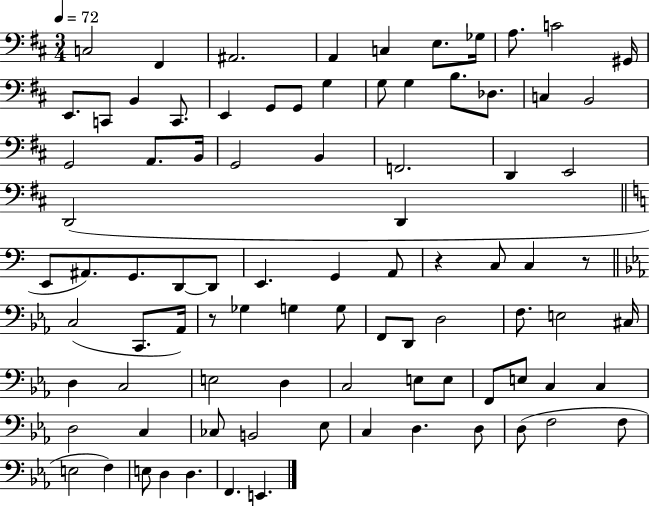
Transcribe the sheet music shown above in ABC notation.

X:1
T:
M:3/4
L:1/8
Q:1/4=72
K:D clef=bass
=C,4 F,,2 | ^A,,6 | A,,2 =C,2 E,3/2 _G,/2 | A,3/2 =C4 ^G,,/2 |
E,,3/2 =C,, B,,2 =C,,3/2 | E,,2 G,, G,, G,2 | G, G,2 B,3/2 _D,3/2 | =C,2 B,,4 |
G,,4 A,,3/2 B,,/2 | G,,4 B,,2 | =F,,6 | D,,2 E,,4 |
(D,,4 D,,2 ||
K:Am clef=bass
E,, ^A,,3/2) G,,3/2 D,,- D,, | E,,3 G,,2 A,, | z2 C, C,2 z ||
K:Eb clef=bass
(C,4 C,,3/2 A,,/2) | z _G,2 =G,2 =G, | F,, D,, D,4 | F,3/2 =E,4 ^C,/2 |
D,2 C,4 | =E,4 D,2 | C,4 =E, =E, | F,, =E, C,2 C,2 |
D,4 C,2 | _C, =B,,4 E, | C,2 D,3 D, | (D, F,4 F, |
=E,4 F,2) | =E, D,2 D,3 | F,,3 =E,,3 |]